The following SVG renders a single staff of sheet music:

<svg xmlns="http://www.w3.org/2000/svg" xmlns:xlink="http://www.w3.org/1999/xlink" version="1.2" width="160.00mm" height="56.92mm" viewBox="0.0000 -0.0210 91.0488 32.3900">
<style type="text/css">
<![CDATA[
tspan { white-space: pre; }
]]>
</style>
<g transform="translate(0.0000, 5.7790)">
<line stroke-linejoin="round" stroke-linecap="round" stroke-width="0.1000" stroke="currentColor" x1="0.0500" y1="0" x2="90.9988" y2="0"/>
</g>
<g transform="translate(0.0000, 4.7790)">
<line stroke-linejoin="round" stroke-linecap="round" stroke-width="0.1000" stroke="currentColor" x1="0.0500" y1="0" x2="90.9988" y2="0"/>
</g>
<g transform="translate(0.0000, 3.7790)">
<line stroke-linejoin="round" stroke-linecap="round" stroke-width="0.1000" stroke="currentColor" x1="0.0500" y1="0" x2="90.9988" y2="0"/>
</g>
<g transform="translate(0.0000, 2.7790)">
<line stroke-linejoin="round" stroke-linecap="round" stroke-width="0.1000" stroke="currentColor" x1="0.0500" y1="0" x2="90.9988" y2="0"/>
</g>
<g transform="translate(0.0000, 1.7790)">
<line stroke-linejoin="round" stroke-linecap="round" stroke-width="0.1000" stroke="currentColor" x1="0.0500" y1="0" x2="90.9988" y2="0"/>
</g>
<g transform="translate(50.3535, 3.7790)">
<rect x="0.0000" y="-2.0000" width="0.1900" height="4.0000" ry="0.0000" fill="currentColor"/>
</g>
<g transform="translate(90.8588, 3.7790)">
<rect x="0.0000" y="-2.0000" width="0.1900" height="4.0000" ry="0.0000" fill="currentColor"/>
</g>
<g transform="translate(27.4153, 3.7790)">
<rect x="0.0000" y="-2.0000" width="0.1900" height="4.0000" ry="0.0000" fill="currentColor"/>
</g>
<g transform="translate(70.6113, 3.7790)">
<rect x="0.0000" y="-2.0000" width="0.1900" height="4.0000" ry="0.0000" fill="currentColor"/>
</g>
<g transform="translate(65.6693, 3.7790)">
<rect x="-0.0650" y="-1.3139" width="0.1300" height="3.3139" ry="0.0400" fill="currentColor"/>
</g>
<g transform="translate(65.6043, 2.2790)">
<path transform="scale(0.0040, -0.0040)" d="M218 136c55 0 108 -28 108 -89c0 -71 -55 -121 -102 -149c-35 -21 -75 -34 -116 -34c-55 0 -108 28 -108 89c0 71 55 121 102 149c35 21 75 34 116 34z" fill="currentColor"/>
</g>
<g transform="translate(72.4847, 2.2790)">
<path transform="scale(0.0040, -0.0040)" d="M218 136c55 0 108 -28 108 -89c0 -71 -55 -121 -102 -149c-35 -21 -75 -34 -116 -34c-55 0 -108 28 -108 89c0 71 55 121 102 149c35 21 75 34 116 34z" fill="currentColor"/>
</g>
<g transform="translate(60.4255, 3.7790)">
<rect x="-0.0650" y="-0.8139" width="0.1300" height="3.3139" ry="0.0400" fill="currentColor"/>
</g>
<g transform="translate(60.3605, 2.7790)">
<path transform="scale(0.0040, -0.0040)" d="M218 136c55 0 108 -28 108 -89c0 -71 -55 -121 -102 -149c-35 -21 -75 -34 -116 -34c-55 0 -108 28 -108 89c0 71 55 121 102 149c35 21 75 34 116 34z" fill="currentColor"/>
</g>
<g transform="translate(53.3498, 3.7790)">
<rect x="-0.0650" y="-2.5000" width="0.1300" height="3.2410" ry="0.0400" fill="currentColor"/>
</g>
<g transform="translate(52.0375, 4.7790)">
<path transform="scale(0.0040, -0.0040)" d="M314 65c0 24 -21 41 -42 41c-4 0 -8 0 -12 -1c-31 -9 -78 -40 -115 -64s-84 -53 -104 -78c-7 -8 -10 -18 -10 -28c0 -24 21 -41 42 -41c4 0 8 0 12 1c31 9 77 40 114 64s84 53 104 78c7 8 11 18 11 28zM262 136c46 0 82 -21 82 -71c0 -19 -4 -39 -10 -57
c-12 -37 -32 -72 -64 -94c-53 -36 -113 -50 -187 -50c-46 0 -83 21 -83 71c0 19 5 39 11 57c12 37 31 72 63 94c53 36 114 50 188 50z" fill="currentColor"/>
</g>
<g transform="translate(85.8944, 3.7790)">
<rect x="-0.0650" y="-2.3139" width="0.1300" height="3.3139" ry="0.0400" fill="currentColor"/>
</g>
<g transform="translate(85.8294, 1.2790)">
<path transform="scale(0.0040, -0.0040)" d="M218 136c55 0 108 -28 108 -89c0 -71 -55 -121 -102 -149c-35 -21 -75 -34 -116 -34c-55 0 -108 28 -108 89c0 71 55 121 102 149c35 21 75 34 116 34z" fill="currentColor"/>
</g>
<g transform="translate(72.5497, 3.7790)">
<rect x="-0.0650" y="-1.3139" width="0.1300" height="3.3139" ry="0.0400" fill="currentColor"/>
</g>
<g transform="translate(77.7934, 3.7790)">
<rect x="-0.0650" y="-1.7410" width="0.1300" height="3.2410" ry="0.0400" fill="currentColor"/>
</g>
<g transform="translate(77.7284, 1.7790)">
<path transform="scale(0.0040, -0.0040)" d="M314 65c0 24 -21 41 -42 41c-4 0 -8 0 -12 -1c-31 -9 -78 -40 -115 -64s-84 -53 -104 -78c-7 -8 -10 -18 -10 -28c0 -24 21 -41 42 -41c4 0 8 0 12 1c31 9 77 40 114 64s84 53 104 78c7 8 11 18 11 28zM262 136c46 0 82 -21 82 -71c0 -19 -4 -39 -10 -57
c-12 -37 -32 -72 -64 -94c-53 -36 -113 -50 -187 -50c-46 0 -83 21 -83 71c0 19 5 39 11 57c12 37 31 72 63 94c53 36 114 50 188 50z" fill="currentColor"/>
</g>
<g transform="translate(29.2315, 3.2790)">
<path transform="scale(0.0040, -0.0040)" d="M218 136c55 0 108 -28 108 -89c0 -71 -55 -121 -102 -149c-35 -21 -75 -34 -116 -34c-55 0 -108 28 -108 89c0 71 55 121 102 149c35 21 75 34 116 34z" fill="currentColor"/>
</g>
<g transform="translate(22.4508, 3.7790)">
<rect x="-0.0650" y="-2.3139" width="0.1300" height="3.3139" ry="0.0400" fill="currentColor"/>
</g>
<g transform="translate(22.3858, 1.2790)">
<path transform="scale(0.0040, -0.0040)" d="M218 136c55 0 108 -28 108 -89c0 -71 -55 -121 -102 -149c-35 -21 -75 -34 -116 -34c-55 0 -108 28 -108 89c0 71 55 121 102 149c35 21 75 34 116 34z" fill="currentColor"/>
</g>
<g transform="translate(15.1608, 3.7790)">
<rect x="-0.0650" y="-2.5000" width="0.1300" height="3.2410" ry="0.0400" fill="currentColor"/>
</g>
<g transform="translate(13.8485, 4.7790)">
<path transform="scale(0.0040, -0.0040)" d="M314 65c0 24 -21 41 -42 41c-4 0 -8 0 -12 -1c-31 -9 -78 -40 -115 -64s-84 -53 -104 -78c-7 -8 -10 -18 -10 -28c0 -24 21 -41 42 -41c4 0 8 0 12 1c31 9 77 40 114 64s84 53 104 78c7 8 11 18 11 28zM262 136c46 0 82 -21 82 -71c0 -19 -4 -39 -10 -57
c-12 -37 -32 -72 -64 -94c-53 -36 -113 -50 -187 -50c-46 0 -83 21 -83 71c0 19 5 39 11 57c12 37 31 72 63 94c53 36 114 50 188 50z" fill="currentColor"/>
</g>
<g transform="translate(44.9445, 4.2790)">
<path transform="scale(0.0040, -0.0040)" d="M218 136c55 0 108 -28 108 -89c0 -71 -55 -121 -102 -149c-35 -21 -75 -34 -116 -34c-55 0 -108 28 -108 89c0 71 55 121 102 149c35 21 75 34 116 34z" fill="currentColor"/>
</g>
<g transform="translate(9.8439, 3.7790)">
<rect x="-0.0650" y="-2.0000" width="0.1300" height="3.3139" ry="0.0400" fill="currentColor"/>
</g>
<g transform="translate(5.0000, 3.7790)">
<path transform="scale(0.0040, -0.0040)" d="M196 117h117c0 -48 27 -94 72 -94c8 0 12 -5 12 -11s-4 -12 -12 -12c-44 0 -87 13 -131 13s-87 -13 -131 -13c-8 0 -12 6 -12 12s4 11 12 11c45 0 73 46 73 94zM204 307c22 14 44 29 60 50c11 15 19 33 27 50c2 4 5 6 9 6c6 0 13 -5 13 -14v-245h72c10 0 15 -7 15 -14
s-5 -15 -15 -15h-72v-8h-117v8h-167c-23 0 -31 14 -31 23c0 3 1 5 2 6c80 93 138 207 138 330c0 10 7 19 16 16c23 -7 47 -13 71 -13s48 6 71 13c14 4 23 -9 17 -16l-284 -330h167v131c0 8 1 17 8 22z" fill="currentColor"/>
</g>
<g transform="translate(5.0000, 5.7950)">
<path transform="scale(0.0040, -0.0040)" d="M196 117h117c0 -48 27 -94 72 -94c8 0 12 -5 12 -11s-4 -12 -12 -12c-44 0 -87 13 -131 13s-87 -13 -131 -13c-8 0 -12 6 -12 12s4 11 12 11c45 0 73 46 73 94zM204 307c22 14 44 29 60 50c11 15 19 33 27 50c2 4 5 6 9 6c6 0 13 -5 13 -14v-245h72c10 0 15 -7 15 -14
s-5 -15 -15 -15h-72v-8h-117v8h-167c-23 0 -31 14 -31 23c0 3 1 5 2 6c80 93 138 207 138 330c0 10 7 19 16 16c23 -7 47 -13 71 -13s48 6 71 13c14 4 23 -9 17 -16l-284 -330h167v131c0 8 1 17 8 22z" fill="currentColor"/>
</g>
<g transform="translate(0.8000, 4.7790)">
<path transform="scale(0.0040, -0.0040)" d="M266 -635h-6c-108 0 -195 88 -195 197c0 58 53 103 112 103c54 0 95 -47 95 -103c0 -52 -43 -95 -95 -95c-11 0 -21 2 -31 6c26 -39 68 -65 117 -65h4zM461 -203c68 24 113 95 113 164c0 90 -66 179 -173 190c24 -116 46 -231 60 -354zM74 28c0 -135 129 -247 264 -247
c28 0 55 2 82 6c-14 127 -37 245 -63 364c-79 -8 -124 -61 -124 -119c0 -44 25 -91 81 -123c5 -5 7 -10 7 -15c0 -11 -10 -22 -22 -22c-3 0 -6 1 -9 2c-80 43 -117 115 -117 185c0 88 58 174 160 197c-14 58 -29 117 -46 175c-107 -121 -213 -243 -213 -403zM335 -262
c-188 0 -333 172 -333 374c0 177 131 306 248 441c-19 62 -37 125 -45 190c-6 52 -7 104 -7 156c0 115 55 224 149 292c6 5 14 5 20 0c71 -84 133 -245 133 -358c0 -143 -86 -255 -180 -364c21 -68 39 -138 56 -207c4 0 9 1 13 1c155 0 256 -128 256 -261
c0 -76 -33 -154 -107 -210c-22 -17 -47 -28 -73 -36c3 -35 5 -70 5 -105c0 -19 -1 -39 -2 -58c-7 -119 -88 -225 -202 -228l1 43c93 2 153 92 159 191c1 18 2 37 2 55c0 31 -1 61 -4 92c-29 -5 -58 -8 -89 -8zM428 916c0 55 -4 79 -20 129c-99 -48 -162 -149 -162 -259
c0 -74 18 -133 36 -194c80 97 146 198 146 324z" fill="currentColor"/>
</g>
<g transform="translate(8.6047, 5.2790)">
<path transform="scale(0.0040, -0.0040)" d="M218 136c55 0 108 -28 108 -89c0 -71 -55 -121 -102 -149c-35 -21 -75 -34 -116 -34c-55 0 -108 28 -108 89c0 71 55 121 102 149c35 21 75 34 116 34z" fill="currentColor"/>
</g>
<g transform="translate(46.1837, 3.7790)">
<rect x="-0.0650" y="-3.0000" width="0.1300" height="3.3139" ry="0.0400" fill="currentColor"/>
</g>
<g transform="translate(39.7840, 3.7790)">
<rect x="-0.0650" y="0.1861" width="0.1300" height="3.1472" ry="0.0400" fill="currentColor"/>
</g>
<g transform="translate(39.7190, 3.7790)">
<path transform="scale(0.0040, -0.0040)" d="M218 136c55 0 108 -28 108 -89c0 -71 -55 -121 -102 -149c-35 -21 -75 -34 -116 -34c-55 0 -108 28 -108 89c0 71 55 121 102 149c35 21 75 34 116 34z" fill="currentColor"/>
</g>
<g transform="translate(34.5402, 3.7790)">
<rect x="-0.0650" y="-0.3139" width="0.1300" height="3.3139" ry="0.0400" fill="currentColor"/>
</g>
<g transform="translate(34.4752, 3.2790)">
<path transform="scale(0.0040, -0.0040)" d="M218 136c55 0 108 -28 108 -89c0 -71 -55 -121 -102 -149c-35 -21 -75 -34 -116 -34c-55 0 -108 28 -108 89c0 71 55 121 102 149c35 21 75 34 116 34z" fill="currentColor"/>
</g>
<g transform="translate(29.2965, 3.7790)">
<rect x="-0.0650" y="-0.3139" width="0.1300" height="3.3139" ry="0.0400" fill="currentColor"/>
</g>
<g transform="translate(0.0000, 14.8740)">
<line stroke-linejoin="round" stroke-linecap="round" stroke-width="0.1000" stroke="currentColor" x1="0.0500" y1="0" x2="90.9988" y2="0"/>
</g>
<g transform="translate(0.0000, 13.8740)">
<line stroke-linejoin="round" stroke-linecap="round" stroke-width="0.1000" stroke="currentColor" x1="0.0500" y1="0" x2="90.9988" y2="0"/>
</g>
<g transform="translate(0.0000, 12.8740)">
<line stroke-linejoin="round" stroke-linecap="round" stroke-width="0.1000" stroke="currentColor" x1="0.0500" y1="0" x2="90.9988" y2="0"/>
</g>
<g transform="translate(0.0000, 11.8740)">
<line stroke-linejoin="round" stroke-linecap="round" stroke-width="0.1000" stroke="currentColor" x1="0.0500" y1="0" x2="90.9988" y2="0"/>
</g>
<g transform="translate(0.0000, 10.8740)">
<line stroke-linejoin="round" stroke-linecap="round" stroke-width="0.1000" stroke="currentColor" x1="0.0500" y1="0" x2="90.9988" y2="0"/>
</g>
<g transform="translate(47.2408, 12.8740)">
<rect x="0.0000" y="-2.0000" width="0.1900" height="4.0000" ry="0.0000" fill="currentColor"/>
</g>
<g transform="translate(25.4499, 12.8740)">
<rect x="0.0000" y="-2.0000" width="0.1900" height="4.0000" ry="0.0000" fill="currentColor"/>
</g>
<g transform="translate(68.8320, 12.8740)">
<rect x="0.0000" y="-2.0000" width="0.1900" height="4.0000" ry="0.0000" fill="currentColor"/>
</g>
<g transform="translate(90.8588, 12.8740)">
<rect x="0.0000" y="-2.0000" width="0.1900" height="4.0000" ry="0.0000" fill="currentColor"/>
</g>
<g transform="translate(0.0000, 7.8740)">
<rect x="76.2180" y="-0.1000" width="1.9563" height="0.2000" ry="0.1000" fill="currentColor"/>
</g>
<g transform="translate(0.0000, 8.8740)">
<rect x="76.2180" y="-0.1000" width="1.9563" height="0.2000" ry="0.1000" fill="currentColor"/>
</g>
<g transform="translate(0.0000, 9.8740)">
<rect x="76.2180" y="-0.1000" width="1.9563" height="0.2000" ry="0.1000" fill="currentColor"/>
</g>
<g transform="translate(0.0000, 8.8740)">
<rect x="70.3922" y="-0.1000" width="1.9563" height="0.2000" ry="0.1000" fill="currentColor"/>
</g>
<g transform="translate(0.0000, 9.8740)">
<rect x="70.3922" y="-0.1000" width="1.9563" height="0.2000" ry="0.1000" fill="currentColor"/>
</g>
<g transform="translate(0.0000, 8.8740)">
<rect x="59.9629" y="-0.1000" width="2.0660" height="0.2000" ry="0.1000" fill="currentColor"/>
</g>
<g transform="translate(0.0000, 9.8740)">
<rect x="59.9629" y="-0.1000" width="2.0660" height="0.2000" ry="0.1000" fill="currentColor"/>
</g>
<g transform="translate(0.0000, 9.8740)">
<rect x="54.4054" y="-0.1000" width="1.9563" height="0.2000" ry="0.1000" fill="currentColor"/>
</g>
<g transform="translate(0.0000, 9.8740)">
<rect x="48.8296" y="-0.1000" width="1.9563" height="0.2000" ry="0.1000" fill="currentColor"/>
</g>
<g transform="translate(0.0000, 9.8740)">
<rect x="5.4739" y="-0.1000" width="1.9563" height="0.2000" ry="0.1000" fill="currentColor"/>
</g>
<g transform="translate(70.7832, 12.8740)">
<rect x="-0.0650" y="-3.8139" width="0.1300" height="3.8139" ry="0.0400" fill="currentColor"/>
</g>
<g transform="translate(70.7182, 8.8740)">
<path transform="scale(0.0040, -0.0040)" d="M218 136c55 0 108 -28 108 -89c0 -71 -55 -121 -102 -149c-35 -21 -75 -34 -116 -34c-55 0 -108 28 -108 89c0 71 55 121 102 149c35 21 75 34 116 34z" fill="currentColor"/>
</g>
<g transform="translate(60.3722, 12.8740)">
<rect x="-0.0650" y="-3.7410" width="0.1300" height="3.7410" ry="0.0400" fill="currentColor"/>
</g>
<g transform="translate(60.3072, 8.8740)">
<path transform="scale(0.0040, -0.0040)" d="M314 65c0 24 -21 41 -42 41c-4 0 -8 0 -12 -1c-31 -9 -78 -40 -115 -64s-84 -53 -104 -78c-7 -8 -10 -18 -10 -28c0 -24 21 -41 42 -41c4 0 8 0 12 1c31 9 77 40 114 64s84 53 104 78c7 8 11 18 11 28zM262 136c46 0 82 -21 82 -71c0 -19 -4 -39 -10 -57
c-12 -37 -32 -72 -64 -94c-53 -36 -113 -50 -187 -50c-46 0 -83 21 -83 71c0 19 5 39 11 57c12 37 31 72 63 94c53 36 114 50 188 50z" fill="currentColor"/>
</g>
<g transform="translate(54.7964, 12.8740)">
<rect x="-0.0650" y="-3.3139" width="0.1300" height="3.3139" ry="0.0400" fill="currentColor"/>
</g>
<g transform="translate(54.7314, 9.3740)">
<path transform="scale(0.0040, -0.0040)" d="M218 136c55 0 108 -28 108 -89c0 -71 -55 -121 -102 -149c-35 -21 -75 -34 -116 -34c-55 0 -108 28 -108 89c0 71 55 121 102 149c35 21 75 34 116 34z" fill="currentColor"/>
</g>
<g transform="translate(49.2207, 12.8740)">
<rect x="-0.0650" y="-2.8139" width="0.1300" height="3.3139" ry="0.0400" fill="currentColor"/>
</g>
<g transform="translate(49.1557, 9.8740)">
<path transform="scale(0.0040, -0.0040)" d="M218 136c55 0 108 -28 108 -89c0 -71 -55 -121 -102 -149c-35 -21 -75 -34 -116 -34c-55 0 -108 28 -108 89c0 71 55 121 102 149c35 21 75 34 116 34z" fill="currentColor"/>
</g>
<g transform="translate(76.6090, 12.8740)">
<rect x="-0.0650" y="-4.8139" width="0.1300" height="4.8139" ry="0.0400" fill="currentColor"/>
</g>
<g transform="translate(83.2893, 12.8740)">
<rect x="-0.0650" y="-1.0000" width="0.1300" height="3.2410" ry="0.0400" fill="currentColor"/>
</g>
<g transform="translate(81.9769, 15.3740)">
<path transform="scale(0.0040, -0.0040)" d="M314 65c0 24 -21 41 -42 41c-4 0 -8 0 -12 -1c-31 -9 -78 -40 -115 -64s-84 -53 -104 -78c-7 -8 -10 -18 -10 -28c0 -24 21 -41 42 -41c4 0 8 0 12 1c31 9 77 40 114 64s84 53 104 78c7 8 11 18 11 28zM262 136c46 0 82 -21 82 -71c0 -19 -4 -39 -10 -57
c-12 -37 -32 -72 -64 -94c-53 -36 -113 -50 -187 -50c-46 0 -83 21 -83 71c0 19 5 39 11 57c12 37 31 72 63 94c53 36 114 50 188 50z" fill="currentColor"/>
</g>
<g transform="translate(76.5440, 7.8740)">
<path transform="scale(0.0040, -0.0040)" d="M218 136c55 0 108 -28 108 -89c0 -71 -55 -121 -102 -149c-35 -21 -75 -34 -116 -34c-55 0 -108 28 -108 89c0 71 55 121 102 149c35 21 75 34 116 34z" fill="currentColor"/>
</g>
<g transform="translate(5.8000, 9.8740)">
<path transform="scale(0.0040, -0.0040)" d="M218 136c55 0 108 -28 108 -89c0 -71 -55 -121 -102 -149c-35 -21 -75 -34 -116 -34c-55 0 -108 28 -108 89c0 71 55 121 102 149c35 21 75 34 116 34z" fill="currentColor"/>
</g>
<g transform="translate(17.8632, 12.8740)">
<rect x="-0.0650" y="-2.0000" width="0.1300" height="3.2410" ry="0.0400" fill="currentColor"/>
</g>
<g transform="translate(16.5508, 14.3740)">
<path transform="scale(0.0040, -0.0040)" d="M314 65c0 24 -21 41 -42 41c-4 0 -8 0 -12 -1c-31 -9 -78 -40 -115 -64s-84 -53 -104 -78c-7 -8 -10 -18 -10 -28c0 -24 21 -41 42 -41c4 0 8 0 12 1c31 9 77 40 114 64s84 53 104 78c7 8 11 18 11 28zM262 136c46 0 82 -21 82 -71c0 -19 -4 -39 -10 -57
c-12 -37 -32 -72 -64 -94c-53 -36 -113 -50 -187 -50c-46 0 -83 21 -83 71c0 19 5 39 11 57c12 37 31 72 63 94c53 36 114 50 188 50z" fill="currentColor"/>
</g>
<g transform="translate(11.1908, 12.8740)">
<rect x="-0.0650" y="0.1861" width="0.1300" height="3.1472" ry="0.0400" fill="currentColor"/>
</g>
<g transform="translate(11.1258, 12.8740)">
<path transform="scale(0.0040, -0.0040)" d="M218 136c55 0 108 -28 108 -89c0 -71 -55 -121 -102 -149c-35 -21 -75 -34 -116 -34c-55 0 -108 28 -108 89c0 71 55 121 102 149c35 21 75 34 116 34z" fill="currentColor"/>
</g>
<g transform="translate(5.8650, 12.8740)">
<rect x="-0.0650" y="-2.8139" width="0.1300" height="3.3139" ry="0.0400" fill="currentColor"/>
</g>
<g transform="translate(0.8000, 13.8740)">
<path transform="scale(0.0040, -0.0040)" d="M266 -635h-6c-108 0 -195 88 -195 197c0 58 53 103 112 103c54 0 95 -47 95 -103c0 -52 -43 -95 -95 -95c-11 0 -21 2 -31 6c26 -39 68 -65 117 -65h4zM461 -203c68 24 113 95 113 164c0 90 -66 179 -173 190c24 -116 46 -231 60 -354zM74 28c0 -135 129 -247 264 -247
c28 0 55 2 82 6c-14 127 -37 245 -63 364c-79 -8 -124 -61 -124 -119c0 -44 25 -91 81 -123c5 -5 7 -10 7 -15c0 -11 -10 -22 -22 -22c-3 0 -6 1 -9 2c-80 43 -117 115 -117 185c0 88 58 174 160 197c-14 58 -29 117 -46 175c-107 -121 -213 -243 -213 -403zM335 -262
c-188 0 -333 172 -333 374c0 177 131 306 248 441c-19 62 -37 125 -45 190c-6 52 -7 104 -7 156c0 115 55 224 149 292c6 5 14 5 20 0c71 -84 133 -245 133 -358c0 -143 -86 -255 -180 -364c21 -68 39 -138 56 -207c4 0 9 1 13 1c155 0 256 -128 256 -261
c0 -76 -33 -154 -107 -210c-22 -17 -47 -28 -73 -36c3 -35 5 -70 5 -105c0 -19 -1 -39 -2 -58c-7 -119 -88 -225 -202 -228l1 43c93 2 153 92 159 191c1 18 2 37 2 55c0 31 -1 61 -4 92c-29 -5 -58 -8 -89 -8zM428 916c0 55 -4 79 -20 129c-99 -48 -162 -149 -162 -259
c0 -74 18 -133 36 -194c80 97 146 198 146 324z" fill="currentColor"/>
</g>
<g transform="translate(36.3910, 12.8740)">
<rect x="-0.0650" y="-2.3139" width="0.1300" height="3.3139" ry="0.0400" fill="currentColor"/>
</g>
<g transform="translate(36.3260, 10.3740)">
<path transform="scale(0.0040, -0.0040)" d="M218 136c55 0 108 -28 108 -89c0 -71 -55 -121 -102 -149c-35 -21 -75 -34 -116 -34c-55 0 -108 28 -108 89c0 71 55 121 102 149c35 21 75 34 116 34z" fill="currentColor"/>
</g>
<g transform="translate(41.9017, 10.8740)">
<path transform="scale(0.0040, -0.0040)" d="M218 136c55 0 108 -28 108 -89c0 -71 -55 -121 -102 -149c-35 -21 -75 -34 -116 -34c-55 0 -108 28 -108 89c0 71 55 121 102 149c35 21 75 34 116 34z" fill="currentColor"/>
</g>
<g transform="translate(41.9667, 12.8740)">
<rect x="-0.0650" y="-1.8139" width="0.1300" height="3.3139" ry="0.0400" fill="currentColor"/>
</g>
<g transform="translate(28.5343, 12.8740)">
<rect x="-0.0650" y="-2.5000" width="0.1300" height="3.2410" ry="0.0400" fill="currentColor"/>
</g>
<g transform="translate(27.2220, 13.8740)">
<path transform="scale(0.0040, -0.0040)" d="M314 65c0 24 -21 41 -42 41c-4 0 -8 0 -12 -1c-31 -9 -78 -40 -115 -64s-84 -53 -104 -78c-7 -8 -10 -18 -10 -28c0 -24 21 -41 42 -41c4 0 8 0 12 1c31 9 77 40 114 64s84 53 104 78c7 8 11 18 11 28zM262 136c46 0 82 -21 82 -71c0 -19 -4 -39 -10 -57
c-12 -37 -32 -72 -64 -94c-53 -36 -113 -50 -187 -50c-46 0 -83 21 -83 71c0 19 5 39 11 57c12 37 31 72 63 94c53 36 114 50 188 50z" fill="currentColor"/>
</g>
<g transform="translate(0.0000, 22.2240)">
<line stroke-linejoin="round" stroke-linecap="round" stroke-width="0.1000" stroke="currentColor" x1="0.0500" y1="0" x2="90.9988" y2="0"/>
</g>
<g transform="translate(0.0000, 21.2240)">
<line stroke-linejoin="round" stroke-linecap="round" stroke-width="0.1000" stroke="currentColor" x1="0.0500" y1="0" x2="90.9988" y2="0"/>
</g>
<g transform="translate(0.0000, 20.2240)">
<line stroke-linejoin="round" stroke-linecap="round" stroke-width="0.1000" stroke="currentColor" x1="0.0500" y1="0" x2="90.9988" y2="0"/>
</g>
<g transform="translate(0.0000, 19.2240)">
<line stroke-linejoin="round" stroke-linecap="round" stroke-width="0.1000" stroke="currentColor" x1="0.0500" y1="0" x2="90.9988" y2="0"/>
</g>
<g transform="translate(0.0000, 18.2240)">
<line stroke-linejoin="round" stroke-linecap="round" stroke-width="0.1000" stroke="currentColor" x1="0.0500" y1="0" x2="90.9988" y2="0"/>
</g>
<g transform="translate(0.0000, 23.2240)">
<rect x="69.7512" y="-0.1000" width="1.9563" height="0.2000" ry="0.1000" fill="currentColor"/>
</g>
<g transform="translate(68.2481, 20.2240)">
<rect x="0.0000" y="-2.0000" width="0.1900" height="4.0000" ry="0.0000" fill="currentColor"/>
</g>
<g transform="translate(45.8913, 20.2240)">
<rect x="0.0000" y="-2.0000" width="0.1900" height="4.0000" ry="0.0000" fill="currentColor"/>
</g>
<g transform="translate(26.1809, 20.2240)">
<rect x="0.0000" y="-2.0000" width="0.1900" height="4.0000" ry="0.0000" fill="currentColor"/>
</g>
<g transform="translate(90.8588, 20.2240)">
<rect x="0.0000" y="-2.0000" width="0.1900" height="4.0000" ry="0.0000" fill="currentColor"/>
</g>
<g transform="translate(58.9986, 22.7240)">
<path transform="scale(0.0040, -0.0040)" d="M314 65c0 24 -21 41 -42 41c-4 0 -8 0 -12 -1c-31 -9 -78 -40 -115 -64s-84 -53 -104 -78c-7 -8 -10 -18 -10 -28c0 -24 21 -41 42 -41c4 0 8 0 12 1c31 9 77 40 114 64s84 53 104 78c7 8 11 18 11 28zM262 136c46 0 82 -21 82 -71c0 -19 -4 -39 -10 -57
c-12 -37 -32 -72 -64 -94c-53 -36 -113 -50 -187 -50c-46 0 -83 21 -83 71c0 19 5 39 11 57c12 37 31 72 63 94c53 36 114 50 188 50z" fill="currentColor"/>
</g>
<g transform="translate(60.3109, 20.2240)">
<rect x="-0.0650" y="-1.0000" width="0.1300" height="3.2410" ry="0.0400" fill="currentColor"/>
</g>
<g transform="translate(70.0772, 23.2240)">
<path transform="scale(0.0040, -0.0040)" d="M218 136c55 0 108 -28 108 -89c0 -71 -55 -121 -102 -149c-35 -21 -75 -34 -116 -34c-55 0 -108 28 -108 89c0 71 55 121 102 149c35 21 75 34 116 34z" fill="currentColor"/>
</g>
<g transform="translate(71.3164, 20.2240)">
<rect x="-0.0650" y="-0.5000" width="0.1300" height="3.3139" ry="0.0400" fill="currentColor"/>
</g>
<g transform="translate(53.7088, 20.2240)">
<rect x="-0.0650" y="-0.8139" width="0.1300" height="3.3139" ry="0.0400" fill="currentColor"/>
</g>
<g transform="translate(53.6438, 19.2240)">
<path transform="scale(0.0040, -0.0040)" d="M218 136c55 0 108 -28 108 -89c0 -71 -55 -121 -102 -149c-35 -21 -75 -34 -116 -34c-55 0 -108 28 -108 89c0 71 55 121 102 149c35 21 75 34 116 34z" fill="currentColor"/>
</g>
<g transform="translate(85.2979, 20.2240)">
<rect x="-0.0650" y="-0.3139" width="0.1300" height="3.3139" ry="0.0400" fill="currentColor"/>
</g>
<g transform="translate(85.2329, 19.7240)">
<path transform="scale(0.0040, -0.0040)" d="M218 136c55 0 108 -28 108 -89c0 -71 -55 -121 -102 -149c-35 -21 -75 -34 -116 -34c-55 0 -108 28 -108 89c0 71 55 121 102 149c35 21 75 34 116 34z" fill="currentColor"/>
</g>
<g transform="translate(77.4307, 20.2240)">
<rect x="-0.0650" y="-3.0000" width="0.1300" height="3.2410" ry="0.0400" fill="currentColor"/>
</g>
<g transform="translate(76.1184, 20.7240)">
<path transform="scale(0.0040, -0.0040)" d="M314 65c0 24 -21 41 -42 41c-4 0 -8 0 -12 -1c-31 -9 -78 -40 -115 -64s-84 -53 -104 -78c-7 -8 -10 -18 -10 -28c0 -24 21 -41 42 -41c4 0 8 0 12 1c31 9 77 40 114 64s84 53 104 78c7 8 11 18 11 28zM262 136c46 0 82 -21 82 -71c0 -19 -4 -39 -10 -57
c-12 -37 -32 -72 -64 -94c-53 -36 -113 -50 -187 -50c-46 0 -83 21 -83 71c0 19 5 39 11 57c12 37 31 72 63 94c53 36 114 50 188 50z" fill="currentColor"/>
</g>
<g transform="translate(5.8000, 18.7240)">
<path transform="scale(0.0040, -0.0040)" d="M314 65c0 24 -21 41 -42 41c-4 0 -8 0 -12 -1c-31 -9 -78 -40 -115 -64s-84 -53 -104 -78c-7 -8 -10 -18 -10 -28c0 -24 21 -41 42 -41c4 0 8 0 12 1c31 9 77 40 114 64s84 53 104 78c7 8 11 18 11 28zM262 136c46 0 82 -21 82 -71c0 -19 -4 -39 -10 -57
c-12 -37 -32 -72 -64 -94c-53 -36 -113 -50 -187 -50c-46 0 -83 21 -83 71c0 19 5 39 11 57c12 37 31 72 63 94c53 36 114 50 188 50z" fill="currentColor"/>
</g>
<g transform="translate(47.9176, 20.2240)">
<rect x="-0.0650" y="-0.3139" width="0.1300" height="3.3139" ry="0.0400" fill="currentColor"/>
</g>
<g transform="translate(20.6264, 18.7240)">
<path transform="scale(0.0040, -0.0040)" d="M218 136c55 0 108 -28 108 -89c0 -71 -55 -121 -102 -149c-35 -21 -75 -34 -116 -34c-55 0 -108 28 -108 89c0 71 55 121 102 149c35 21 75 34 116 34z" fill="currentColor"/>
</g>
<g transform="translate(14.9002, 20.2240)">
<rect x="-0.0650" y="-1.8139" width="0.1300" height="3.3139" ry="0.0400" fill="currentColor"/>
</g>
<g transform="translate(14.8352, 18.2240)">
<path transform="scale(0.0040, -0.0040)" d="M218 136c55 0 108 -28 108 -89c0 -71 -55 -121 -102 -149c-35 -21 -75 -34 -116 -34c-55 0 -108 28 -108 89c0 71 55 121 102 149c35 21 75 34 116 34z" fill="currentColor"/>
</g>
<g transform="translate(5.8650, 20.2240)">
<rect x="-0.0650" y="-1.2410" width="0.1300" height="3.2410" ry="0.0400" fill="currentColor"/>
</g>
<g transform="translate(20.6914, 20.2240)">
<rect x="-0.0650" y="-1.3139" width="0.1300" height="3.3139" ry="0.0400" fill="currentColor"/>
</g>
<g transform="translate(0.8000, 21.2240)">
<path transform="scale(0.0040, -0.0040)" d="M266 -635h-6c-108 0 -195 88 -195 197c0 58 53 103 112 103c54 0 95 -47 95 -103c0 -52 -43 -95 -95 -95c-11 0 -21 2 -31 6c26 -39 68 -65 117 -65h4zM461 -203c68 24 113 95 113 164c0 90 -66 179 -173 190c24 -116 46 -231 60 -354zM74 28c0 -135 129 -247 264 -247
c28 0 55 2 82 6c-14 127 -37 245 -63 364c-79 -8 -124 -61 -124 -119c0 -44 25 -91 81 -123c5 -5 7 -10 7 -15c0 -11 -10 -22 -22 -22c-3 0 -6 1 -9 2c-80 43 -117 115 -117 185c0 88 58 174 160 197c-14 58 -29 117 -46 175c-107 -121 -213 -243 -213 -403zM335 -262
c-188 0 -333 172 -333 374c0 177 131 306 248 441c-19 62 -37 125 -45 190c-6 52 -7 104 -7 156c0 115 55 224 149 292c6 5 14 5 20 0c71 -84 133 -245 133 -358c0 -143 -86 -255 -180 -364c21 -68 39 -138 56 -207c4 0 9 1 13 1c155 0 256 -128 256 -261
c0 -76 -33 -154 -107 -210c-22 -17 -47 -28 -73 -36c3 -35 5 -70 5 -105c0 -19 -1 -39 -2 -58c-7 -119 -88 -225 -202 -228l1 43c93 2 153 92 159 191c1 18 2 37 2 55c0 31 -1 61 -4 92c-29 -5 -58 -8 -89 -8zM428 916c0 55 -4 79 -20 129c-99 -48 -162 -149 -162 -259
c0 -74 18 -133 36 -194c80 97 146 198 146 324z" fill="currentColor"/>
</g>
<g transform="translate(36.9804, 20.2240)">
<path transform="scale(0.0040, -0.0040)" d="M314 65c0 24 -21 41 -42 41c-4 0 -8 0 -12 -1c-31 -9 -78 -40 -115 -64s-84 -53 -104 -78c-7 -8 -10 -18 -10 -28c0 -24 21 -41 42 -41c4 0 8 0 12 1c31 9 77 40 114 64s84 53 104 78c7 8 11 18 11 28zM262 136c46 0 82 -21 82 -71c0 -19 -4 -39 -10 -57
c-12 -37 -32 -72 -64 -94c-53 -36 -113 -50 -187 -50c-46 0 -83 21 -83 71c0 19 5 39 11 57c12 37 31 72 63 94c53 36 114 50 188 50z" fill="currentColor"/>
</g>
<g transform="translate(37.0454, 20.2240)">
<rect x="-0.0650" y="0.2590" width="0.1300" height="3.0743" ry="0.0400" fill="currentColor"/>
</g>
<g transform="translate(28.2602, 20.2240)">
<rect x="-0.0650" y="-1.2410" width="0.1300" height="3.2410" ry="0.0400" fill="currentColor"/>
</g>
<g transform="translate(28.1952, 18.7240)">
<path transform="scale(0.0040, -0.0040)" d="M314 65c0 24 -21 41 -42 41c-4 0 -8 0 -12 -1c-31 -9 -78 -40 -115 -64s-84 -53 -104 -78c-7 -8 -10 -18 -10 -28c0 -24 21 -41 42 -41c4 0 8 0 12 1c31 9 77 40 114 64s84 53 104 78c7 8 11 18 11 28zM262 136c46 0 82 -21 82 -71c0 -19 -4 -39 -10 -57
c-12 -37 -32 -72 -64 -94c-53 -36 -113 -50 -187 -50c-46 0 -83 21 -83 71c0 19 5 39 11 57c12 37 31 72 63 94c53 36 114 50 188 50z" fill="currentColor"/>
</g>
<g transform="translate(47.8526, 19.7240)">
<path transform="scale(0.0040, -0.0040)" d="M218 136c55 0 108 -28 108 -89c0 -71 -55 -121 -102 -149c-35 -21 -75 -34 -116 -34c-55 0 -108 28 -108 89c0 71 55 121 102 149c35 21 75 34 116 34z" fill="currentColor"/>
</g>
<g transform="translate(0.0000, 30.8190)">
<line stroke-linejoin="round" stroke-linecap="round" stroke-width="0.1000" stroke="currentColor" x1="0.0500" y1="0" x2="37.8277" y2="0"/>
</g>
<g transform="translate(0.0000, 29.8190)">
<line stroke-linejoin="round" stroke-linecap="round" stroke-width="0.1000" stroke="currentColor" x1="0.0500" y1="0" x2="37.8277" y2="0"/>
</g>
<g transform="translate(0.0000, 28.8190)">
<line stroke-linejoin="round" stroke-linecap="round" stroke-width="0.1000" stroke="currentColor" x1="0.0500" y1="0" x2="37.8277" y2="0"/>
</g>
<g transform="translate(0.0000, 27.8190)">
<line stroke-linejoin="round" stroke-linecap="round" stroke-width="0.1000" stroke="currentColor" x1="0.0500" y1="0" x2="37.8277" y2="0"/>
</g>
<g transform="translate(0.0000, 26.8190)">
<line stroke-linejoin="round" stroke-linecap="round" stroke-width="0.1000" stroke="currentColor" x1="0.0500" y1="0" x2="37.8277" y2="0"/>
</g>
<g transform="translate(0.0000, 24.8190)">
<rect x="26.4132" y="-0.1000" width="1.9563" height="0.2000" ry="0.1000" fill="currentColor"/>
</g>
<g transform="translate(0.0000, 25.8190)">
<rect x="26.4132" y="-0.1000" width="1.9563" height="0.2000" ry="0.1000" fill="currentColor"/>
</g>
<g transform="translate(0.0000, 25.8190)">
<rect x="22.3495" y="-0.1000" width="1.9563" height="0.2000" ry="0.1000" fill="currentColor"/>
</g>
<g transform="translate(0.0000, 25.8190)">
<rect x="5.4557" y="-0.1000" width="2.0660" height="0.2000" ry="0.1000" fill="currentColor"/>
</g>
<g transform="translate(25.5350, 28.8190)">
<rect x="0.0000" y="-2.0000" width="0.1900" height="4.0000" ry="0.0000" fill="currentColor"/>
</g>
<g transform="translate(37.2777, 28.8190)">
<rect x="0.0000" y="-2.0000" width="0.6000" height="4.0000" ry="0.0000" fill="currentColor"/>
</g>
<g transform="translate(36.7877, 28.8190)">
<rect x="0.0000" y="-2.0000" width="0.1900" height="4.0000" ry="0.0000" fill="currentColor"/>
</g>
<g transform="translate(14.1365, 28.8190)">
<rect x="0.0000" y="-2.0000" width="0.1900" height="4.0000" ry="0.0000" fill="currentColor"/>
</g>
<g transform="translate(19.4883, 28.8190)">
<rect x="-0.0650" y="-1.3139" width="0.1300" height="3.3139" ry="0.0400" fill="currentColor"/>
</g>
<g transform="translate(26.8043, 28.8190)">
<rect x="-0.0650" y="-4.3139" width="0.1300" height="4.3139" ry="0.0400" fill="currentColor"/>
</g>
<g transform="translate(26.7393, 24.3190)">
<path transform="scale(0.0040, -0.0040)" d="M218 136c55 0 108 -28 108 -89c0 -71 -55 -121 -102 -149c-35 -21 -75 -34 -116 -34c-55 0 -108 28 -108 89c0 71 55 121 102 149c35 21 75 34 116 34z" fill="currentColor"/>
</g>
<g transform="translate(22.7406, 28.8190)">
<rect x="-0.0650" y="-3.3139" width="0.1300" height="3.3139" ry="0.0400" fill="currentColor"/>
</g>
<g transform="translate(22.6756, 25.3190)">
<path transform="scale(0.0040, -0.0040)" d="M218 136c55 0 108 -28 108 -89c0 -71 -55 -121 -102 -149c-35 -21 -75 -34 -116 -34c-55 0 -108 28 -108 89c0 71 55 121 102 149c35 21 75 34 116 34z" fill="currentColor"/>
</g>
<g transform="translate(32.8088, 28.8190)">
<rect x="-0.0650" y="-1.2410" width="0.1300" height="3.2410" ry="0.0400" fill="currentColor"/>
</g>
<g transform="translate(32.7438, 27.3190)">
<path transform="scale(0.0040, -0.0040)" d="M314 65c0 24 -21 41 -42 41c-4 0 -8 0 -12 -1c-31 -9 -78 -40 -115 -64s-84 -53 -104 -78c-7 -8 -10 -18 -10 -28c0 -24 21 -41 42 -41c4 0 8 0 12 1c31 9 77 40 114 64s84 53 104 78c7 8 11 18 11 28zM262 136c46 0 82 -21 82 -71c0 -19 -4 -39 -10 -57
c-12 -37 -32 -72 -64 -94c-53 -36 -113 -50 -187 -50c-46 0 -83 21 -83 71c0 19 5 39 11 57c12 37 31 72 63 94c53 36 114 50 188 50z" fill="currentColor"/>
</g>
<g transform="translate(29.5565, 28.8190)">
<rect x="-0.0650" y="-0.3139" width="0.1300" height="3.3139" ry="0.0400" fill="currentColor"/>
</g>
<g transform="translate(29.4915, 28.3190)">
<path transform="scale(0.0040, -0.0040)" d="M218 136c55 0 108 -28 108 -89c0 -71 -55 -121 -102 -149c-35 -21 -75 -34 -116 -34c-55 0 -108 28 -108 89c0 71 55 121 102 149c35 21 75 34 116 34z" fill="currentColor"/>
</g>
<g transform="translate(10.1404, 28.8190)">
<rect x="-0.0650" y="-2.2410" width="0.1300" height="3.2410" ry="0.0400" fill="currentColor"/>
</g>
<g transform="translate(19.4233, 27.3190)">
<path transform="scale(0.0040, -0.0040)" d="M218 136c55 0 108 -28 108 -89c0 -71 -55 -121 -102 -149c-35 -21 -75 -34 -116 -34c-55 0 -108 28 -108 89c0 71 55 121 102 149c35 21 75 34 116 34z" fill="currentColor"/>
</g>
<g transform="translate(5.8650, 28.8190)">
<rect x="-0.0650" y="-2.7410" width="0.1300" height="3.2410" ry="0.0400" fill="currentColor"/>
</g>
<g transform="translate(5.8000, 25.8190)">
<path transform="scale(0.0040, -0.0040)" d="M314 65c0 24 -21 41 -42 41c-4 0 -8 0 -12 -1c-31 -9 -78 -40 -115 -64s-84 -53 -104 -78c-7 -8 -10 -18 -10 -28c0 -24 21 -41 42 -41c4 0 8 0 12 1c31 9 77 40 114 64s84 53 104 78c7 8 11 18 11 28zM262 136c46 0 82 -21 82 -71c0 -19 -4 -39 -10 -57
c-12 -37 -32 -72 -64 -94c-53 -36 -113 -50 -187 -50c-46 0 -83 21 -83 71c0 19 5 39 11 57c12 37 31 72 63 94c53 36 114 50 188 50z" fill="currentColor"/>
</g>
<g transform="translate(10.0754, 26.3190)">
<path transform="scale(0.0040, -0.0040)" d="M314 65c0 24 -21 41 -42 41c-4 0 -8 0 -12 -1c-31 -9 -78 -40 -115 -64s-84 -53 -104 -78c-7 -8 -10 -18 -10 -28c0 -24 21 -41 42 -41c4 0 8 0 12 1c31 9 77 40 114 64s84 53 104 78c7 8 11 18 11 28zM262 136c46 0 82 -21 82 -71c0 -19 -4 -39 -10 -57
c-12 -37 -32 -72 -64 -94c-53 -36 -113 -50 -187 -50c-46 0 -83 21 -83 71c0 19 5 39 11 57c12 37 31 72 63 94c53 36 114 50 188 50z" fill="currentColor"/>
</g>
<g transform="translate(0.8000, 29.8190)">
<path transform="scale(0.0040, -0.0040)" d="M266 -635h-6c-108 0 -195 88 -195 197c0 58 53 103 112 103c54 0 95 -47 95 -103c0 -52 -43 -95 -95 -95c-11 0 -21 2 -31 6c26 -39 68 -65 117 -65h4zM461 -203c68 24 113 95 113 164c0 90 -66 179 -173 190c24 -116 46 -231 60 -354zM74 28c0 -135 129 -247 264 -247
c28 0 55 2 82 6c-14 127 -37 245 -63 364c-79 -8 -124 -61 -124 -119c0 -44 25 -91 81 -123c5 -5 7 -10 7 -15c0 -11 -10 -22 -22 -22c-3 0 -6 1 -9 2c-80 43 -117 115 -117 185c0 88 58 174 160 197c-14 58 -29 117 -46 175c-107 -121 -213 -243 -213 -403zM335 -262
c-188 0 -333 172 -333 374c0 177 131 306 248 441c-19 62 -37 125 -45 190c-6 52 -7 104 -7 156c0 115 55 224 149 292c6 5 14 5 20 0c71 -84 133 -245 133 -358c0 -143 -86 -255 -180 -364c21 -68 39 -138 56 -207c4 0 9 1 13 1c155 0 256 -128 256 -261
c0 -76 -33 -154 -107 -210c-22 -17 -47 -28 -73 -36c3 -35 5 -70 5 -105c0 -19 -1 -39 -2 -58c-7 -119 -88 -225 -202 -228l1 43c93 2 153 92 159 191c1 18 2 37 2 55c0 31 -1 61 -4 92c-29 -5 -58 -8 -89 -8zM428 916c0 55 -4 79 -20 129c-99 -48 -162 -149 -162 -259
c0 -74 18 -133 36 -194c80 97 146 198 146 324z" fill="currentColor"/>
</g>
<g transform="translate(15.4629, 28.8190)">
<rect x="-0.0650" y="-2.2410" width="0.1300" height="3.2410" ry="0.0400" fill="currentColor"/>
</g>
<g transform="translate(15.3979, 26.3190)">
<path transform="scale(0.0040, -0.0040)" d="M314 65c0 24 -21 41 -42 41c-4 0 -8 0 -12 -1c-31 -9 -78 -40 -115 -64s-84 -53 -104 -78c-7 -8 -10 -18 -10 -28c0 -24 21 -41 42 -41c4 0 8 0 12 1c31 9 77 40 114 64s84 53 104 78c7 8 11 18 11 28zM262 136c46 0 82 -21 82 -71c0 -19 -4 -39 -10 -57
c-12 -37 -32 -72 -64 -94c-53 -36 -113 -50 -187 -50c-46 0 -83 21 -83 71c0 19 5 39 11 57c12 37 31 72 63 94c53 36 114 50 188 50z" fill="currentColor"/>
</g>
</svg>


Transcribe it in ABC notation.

X:1
T:
M:4/4
L:1/8
K:C
F2 G4 g2 | c2 c2 B2 A2 | G4 d2 e2 | e2 f4 g2 |
a2 B2 F4 | G4 g2 f2 | a2 b2 c'4 | c'2 e'2 D4 |
e4 f2 e2 | e4 B4 | c2 d2 D4 | C2 A4 c2 |
a4 g4 | g4 e2 b2 | d'2 c2 e4 |]